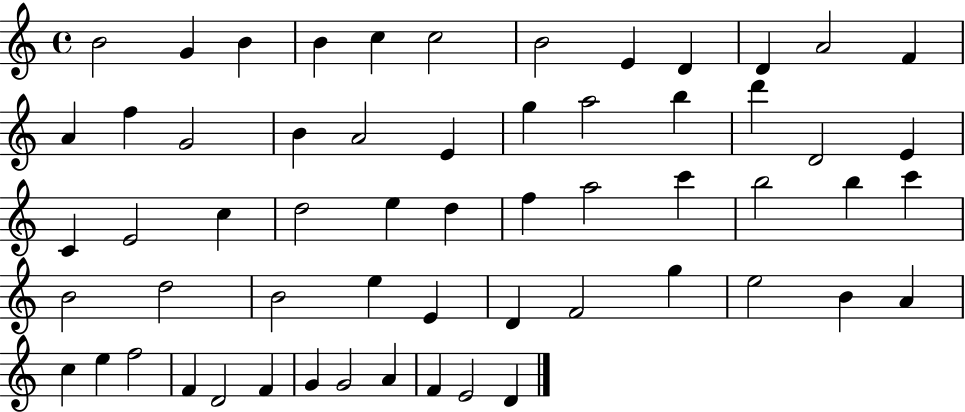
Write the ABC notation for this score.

X:1
T:
M:C
L:1/8
K:C
B4 G2 B2 | B2 c2 c4 | B4 E2 D2 | D2 A4 F2 |
A2 f2 G4 | B2 A4 E2 | g2 a4 b2 | d'2 D4 E2 |
C2 E4 c2 | d4 e2 d2 | f2 a4 c'2 | b4 b2 c'2 |
B4 d4 | B4 e2 E2 | D2 F4 g2 | e4 B2 A2 |
c2 e2 f4 | F2 D4 F2 | G2 G4 A2 | F2 E4 D2 |]